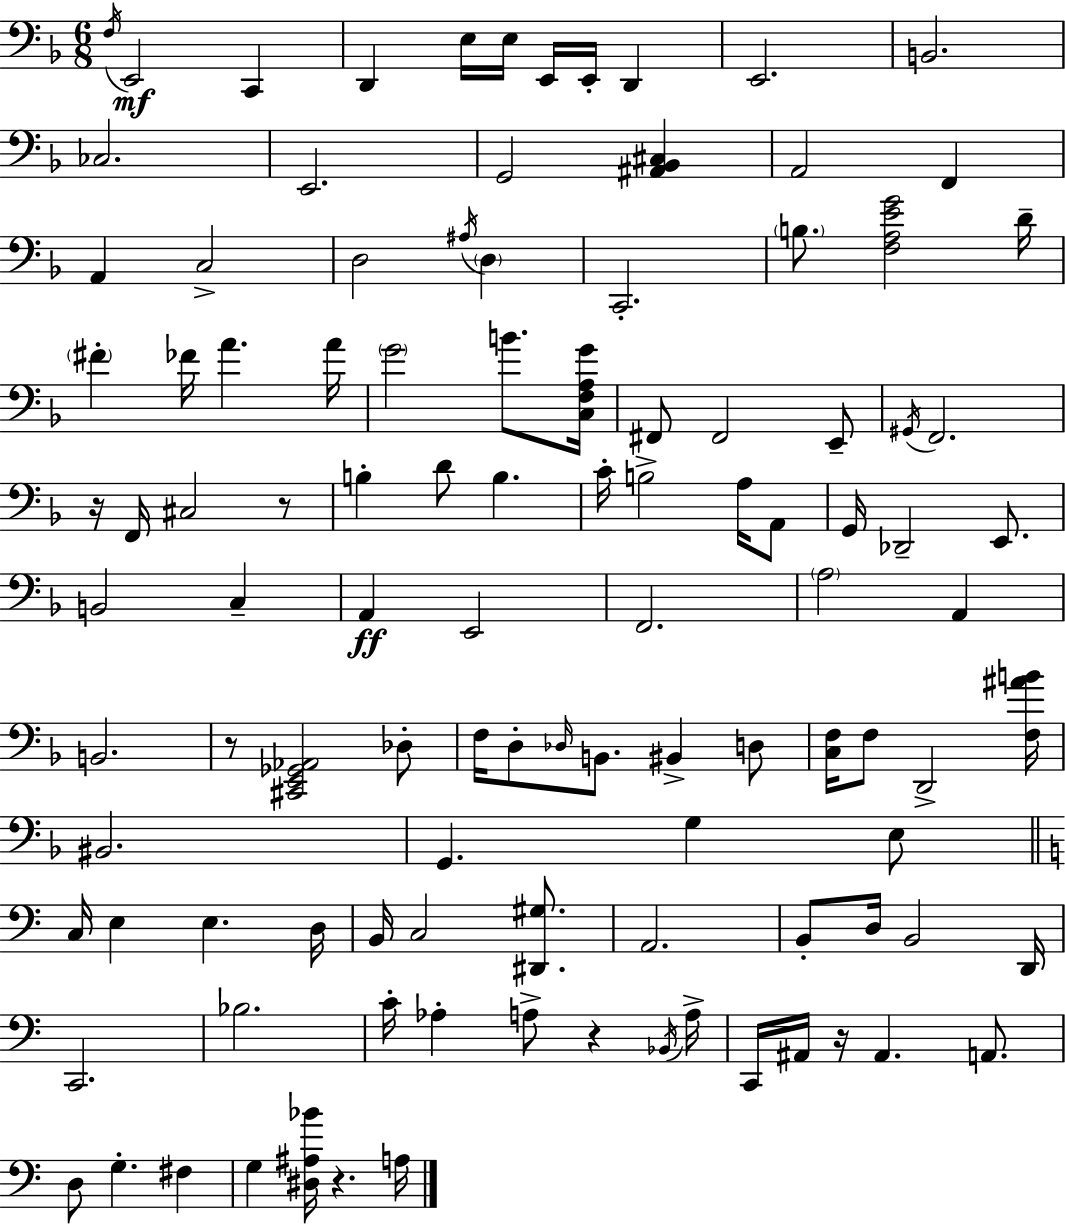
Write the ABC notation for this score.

X:1
T:
M:6/8
L:1/8
K:F clef=bass
{/F,/2} !mf!E,,4 C,,2 | D,,2 E,/2 E,/2 E,,/2 .E,,/2 D,,2 | E,,6 | =B,,6 |
_C,6 | E,,6 | G,,4 [^A,,B,,^C,]2 | A,,4 F,,2 |
A,,2 !accent!C,4 | D,4 {/^A,/2} D,2 | .C,,6 | =B,3/2 [F,A,EG]4 !tenuto!D/2 |
.^F2 _F/2 A3 A/2 | G4 =B3/2 [C,F,A,G]/2 | ^F,, ^F,,4 !tenuto!E,, | {/^G,,/2} F,,6 |
z/2 F,,/2 ^C,4 z | .=B,2 D =B,3 | .C/2 !accent!=B,4 A,/2 A,, | G,,/2 !tenuto!_D,,4 E,,3/2 |
=B,,4 !tenuto!C,2 | !ff!A,,2 E,,4 | F,,6 | A,4 A,,2 |
=B,,6 | z [^C,,E,,_G,,_A,,]4 ._D, | F,/2 .D, {_D,/2} =B,,3/2 !accent!^B,,2 =D, | [C,F,]/2 F, !accent!D,,4 [F,^A=B]/2 |
^B,,6 | G,,3 G,2 E, ||
K:C clef=bass
C,/2 E,2 E,3 D,/2 | B,,/2 C,4 [^D,,^G,]3/2 | A,,6 | .B,, D,/2 B,,4 D,,/2 |
C,,6 | _B,6 | .C/2 ._A,2 !accent!=A, z2 {/_B,,/2} !accent!=A,/2 | C,,/2 ^A,,/2 z/2 ^A,,3 =A,,3/2 |
D, .G,3 ^F,2 | G,2 [^D,^A,_B]/2 z3 =A,/2 |]